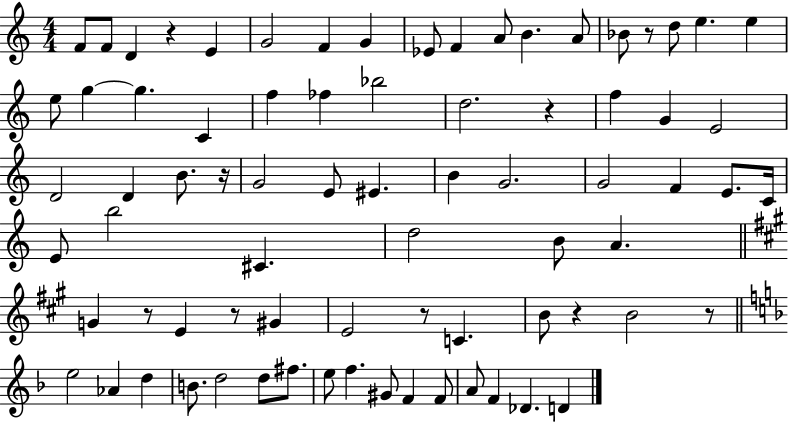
F4/e F4/e D4/q R/q E4/q G4/h F4/q G4/q Eb4/e F4/q A4/e B4/q. A4/e Bb4/e R/e D5/e E5/q. E5/q E5/e G5/q G5/q. C4/q F5/q Fb5/q Bb5/h D5/h. R/q F5/q G4/q E4/h D4/h D4/q B4/e. R/s G4/h E4/e E#4/q. B4/q G4/h. G4/h F4/q E4/e. C4/s E4/e B5/h C#4/q. D5/h B4/e A4/q. G4/q R/e E4/q R/e G#4/q E4/h R/e C4/q. B4/e R/q B4/h R/e E5/h Ab4/q D5/q B4/e. D5/h D5/e F#5/e. E5/e F5/q. G#4/e F4/q F4/e A4/e F4/q Db4/q. D4/q